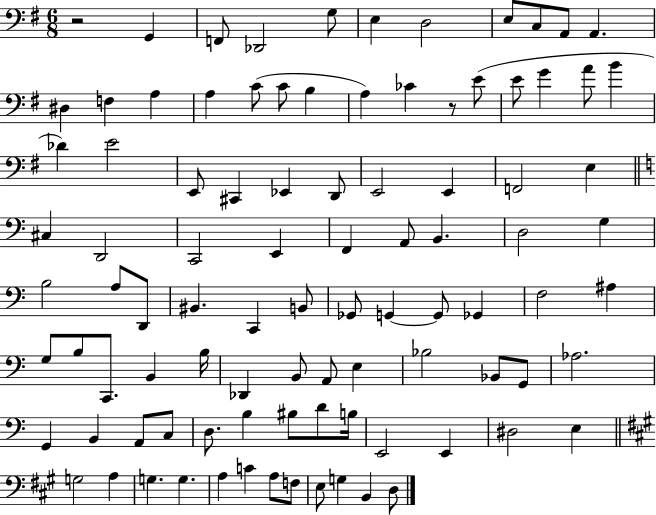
X:1
T:
M:6/8
L:1/8
K:G clef=bass
z4 G,,2 | =F,, _D,,4 G, | E,2 D,4 | E, C, A,, A,,3 |
^D,2 =F,2 A,2 | A,2 (C C B,2 | A,2) _C2 z (E | E G2 A B2 |
_D2) E4 | E,, ^C,,2 _E,,2 D,, | E,,4 E,,2 | =F,,4 E,2 ||
K:C clef=bass
^C,2 D,,4 | C,,4 E,,2 | F,,2 A,, B,,3 | D,4 G,2 |
B,4 A, D,, | ^B,,3 C,,2 =B,, | _G,, =G,,2- =G,, _G,,2 | F,4 ^A,2 |
G, B, C,,3/2 B,,2 B,/2 | _D,,2 B,, A,, E,2 | _B,4 _B,, G,, | _A,6 |
G,,2 B,,2 A,, C, | D,3/2 B,2 ^B, D =B,/2 | E,,4 E,,2 | ^D,4 E,2 ||
K:A clef=bass
=G,4 A,2 | =G,3 =G,3 | A,2 =C2 A, =F, | E, =G,2 B,,2 D, |]